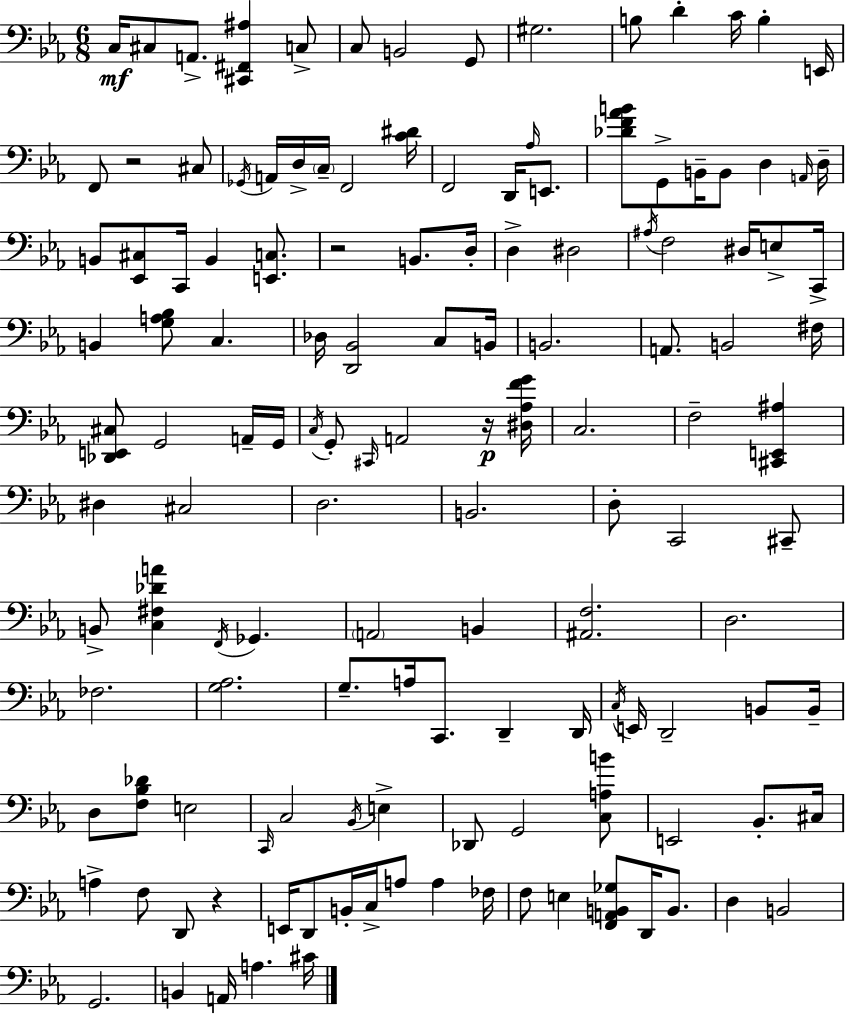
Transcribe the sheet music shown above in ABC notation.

X:1
T:
M:6/8
L:1/8
K:Cm clef=bass
!mf!C,/2 ^C, !accent!=A,,3/2 [^C,,^F,,^A,]2 !accent!=C, | C, =B,,4 G,, | ^G,6 | =B, .D2 C/2 .=B,2 =E,,/2 |
F,, z4 ^C, | {/_G,,/2} =A,,/2 !accent!D,/2 !tenuto!C,/2 F,,4 [C^D]/2 | F,,4 D,,/2 {A,/2} =E,,3/2 | [_DFA=B] !accent!G,, !tenuto!=B,,/2 =B,, =D,2 {=A,,/2} !tenuto!=D,/2 |
=B,, [E,,^C,] =C,,/2 =B,,2 [=E,,=C,]3/2 | z4 =B,,3/2 .D,/2 | !accent!D,2 ^D,4 | {/^A,/2} F,4 ^D,/2 !accent!=E, !accent!C,,/2 |
=B,,2 [G,=A,_B,] C,3 | _D,/2 [=D,,B,,]4 C, =B,,/2 | =B,,6 | =A,,3/2 =B,,4 ^F,/2 |
[_D,,=E,,^C,] G,,4 !tenuto!=A,,/2 G,,/2 | {/C,/2} .G,, {^C,,/2} =A,,4 !p!z/2 [^D,_A,FG]/2 | C,6 | !tenuto!F,4 [^C,,=E,,^A,]2 |
^D,2 ^C,4 | D,6 | =B,,6 | .D, C,,4 !tenuto!^C,, |
!accent!=B,, [C,^F,_D=A]2 {/=F,,/2} _G,,3 | =A,,4 =B,,2 | [^A,,F,]6 | D,6 |
_F,6 | [G,A,]6 | !tenuto!G,3/2 =A,/2 C,,3/2 !tenuto!D,,2 D,,/2 | {/C,/2} =E,,/2 !tenuto!D,,4 =B,, !tenuto!=B,,/2 |
D, [F,B,_D] =E,4 | {C,,/2} C,4 {/B,,/2} !accent!=E,2 | _D,, G,,4 [C,=A,=B] | =E,,4 .B,,3/2 ^C,/2 |
!accent!=A,2 F, D,, z2 | =E,,/2 D,, .=B,,/2 !accent!C,/2 =A, =A,2 _F,/2 | F, =E,2 [F,,=A,,=B,,_G,] D,,/2 =B,,3/2 | D,2 =B,,4 |
G,,6 | =B,,2 =A,,/2 =A,3 ^C/2 |]